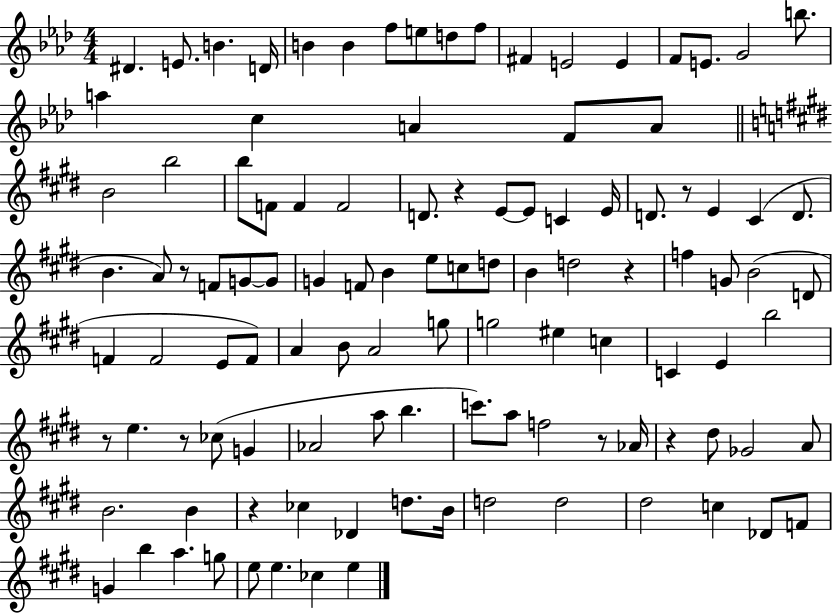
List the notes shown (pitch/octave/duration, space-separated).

D#4/q. E4/e. B4/q. D4/s B4/q B4/q F5/e E5/e D5/e F5/e F#4/q E4/h E4/q F4/e E4/e. G4/h B5/e. A5/q C5/q A4/q F4/e A4/e B4/h B5/h B5/e F4/e F4/q F4/h D4/e. R/q E4/e E4/e C4/q E4/s D4/e. R/e E4/q C#4/q D4/e. B4/q. A4/e R/e F4/e G4/e G4/e G4/q F4/e B4/q E5/e C5/e D5/e B4/q D5/h R/q F5/q G4/e B4/h D4/e F4/q F4/h E4/e F4/e A4/q B4/e A4/h G5/e G5/h E#5/q C5/q C4/q E4/q B5/h R/e E5/q. R/e Cb5/e G4/q Ab4/h A5/e B5/q. C6/e. A5/e F5/h R/e Ab4/s R/q D#5/e Gb4/h A4/e B4/h. B4/q R/q Cb5/q Db4/q D5/e. B4/s D5/h D5/h D#5/h C5/q Db4/e F4/e G4/q B5/q A5/q. G5/e E5/e E5/q. Cb5/q E5/q